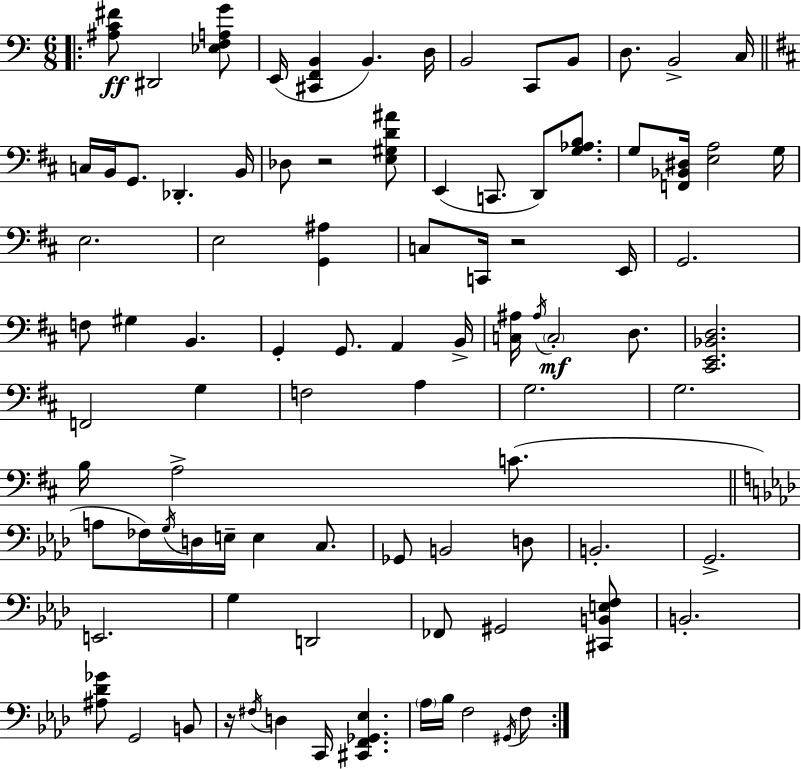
{
  \clef bass
  \numericTimeSignature
  \time 6/8
  \key a \minor
  \repeat volta 2 { \bar ".|:" <ais c' fis'>8\ff dis,2 <ees f a g'>8 | e,16( <cis, f, b,>4 b,4.) d16 | b,2 c,8 b,8 | d8. b,2-> c16 | \break \bar "||" \break \key d \major c16 b,16 g,8. des,4.-. b,16 | des8 r2 <e gis d' ais'>8 | e,4( c,8. d,8) <g aes b>8. | g8 <f, bes, dis>16 <e a>2 g16 | \break e2. | e2 <g, ais>4 | c8 c,16 r2 e,16 | g,2. | \break f8 gis4 b,4. | g,4-. g,8. a,4 b,16-> | <c ais>16 \acciaccatura { ais16 }\mf \parenthesize c2-. d8. | <cis, e, bes, d>2. | \break f,2 g4 | f2 a4 | g2. | g2. | \break b16 a2-> c'8.( | \bar "||" \break \key f \minor a8 fes16) \acciaccatura { g16 } d16 e16-- e4 c8. | ges,8 b,2 d8 | b,2.-. | g,2.-> | \break e,2. | g4 d,2 | fes,8 gis,2 <cis, b, e f>8 | b,2.-. | \break <ais des' ges'>8 g,2 b,8 | r16 \acciaccatura { fis16 } d4 c,16 <cis, f, ges, ees>4. | \parenthesize aes16 bes16 f2 \acciaccatura { gis,16 } f8 | }
}